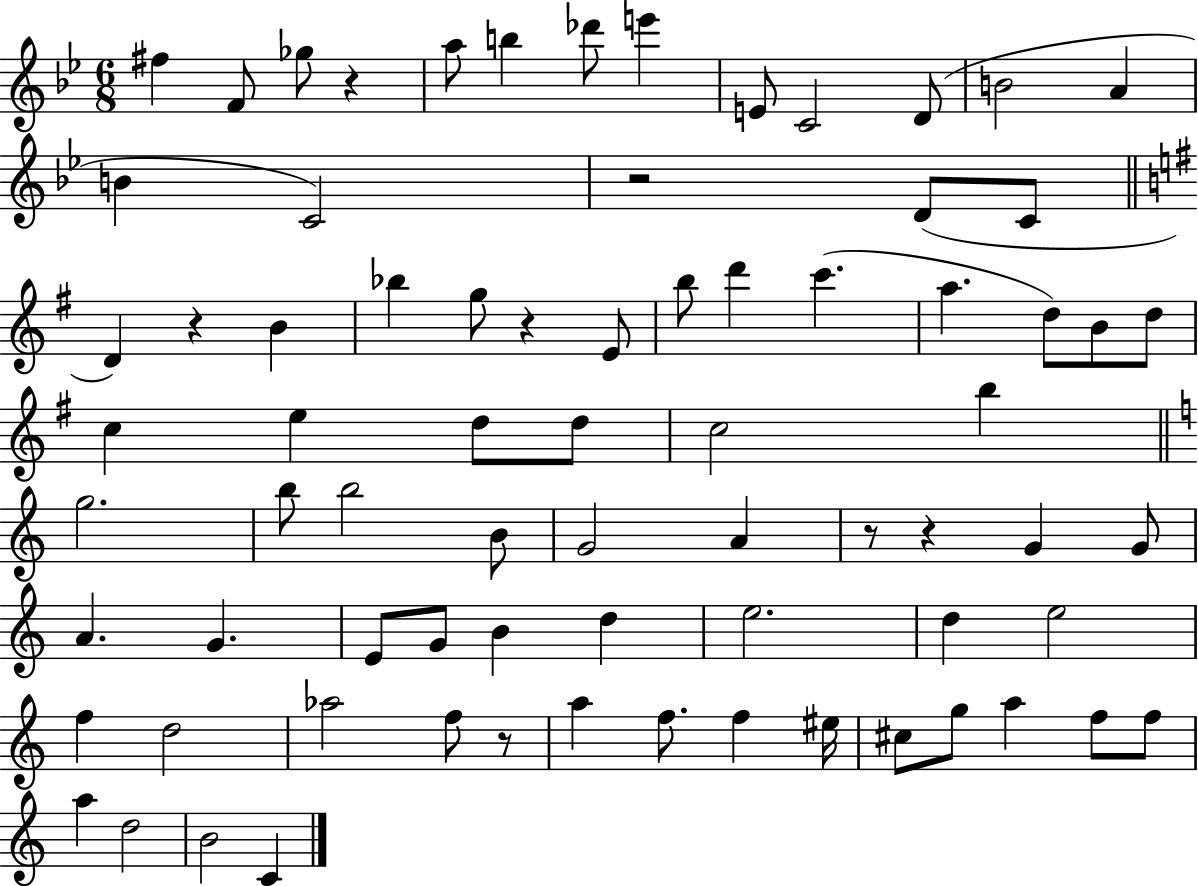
X:1
T:
M:6/8
L:1/8
K:Bb
^f2 =F _g z2 | a =b2 _d' =e'2 | =E C4 (D | =B4 A2 |
=B2 C4) | z4 (D C ||
K:G
D2) z2 B2 | _b2 g z2 E | b d'2 (c'3 | a3 d) B d |
c2 e2 d d | c4 b2 ||
K:C
g6 | b b4 B | G4 A2 | z z2 G2 G |
A3 G3 | E G B2 d2 | e6 | d2 e4 |
f2 d4 | _a4 f z | a2 f3/2 f2 ^e/2 | ^c g a2 f f |
a2 d4 | B4 C2 |]